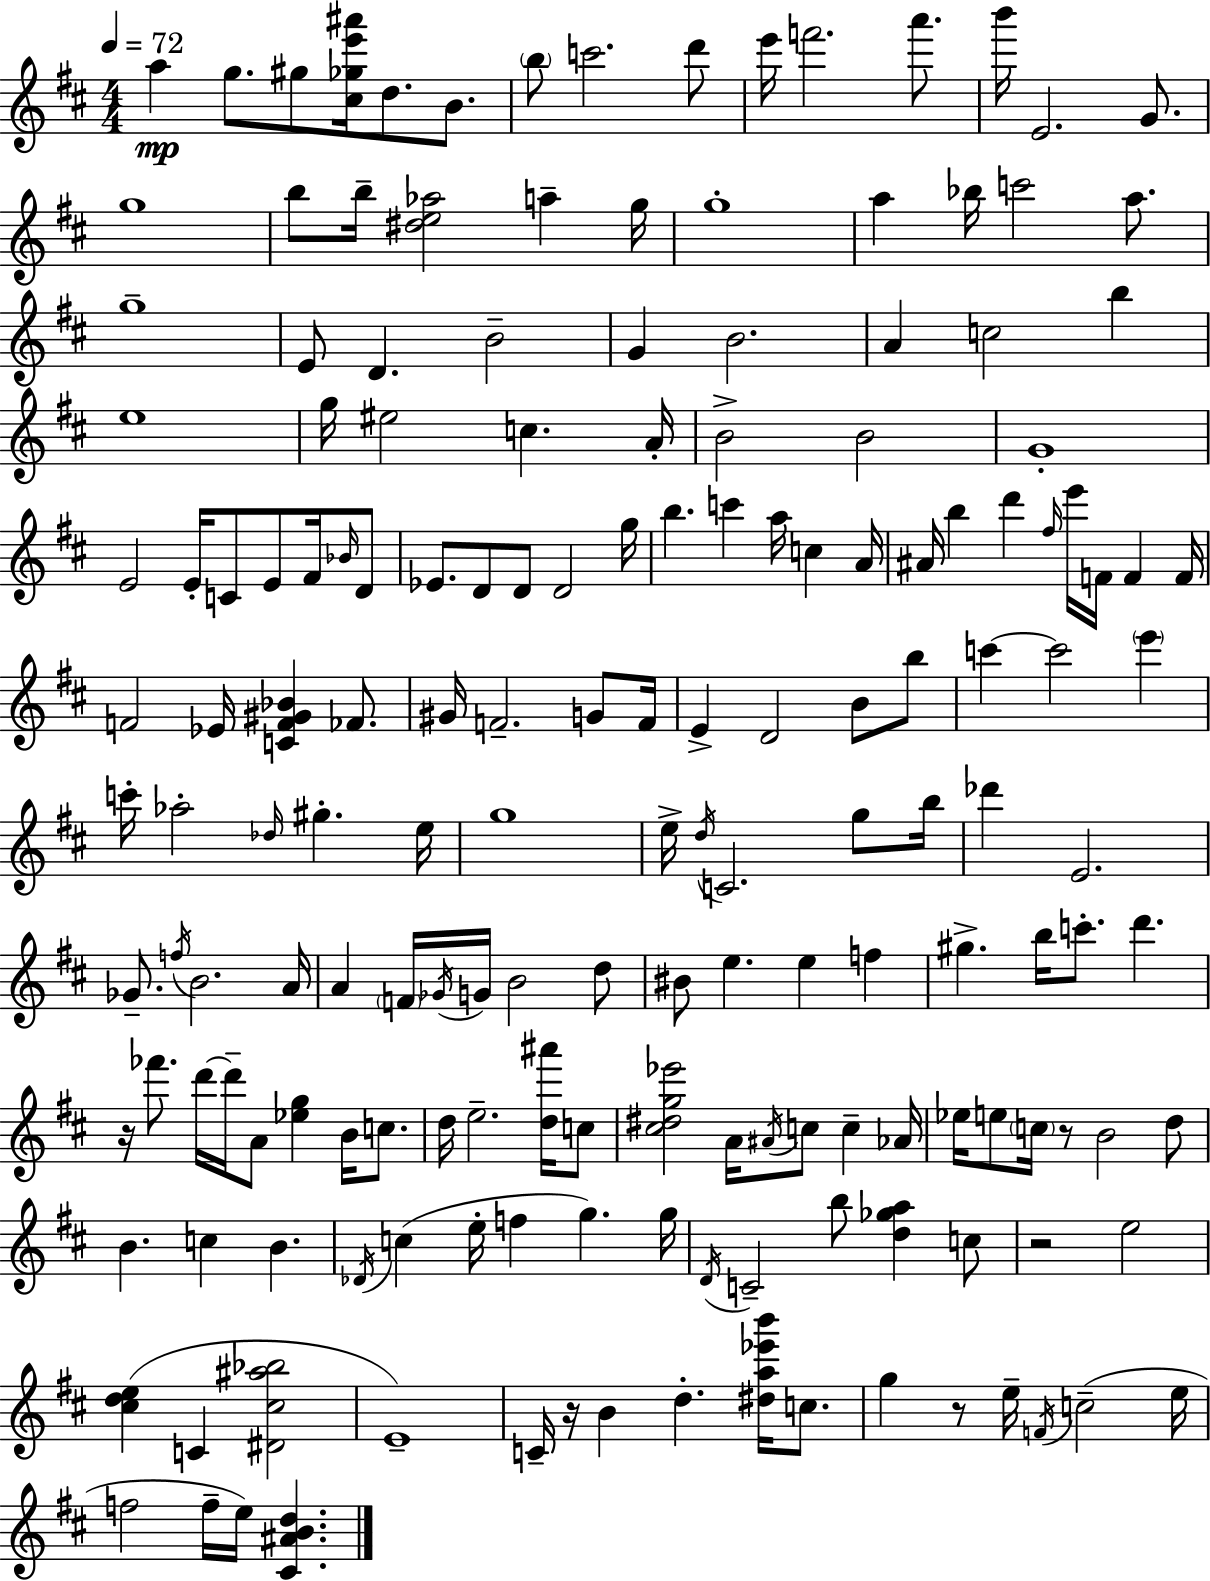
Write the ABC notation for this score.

X:1
T:
M:4/4
L:1/8
Q:1/4=72
K:D
!mp!a2 g3/2 ^g [c_ge'^a']/2 d3/2 B3/2 | b =c'6 d' | e'/2 =f'6 a'3/2 | b'/2 E6 G3/2 |
g8 | b !tenuto!b/2 [^de_a]4 !tenuto!=a2 g/2 | .g8 | a2 _b/2 =c'4 a3/2 |
!tenuto!g8 | E D3 !tenuto!B4 | G2 B6 | A2 =c4 b2 |
e8 | g/2 ^e4 =c3 .A/2 | !accent!B4 B4 | .G8 |
E4 .E/2 =C E F/2 {_B/2} D | _E3/2 D D D4 g/2 | b3 =c'2 a/2 =c2 A/2 | ^A/2 b2 d'2 {f/2} e'/2 =F/2 =F2 =F/2 |
=F4 _E/2 [=C=F^G_B]2 _F3/2 | ^G/2 !tenuto!=F6 =G =F/2 | !accent!E2 D4 B b | =c'2- =c'4 e'2 |
.=c'/2 ._a4 {_d/2} .^g3 e/2 | g8 | !accent!e/2 {/d/2} =C6 g b/2 | _d'2 E6 |
!tenuto!_G3/2 {/=f/2} B6 A/2 | A2 =F/2 {/_G/2} =G/2 B4 d | ^B e3 e2 =f2 | !accent!^g3 b/2 .=c'3/2 d'3 |
z/2 _f'3/2 d'/2- !tenuto!d'/2 A [_eg]2 B/2 =c3/2 | d/2 !tenuto!e6 [d^a']/2 =c | [c^dg_e']4 A/2 {/^A/2} =c !tenuto!=c2 _A/2 | _e/2 =e =c/2 z B4 d |
B3 =c2 B3 | {/_D/2} (=c2 .e/2 =f2 g3) g/2 | {/D/2} !tenuto!=C4 b [d_ga]2 =c | z4 e4 |
([cde]2 =C2 [^D^c^a_b]4 | !tenuto!E8) | !tenuto!=C/2 z/2 B2 .d3 [^da_e'b']/2 =c3/2 | g2 z !tenuto!e/2 {/=F/2} (!tenuto!=c4 e/2 |
=f4 !tenuto!=f/2 e/2) [C^ABd]3 |]